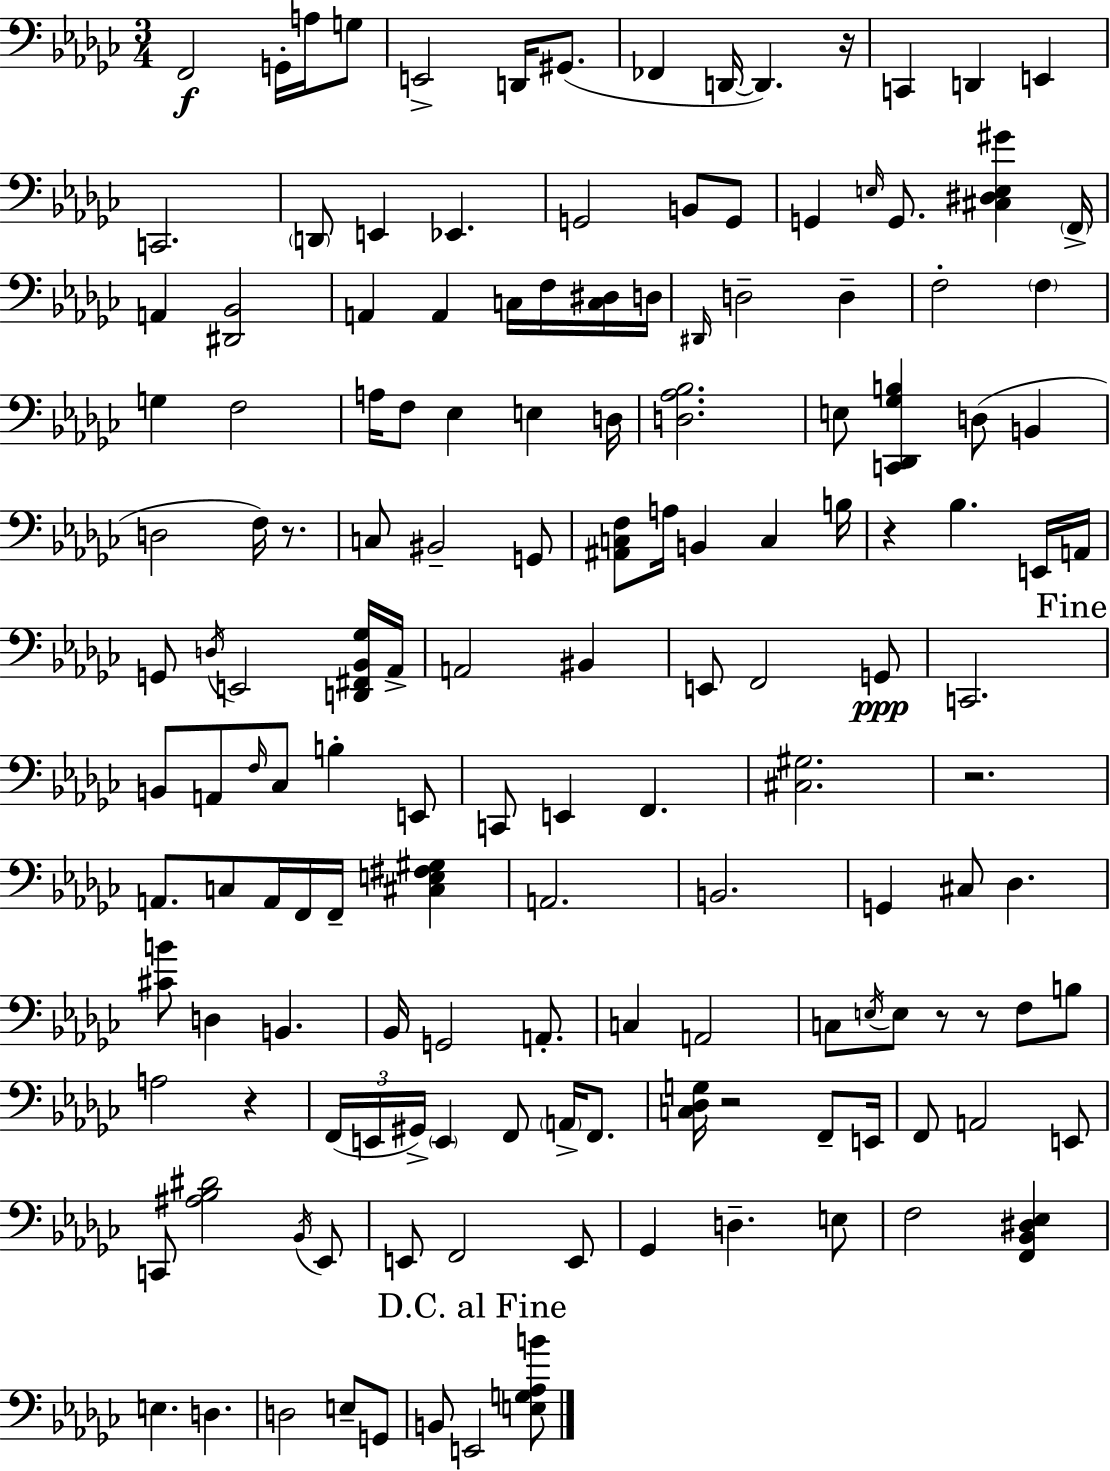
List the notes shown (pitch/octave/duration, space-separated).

F2/h G2/s A3/s G3/e E2/h D2/s G#2/e. Fb2/q D2/s D2/q. R/s C2/q D2/q E2/q C2/h. D2/e E2/q Eb2/q. G2/h B2/e G2/e G2/q {E3/s} G2/e. [C#3,D#3,E3,G#4]/q F2/s A2/q [D#2,Bb2]/h A2/q A2/q C3/s F3/s [C3,D#3]/s D3/s {D#2/s} D3/h D3/q F3/h F3/q G3/q F3/h A3/s F3/e Eb3/q E3/q D3/s [D3,Ab3,Bb3]/h. E3/e [C2,Db2,Gb3,B3]/q D3/e B2/q D3/h F3/s R/e. C3/e B#2/h G2/e [A#2,C3,F3]/e A3/s B2/q C3/q B3/s R/q Bb3/q. E2/s A2/s G2/e {D3/s} E2/h [D2,F#2,Bb2,Gb3]/s Ab2/s A2/h B#2/q E2/e F2/h G2/e C2/h. B2/e A2/e {F3/s} Cb3/e B3/q E2/e C2/e E2/q F2/q. [C#3,G#3]/h. R/h. A2/e. C3/e A2/s F2/s F2/s [C#3,E3,F#3,G#3]/q A2/h. B2/h. G2/q C#3/e Db3/q. [C#4,B4]/e D3/q B2/q. Bb2/s G2/h A2/e. C3/q A2/h C3/e {E3/s} E3/e R/e R/e F3/e B3/e A3/h R/q 3(F2/s E2/s G#2/s) E2/q F2/e A2/s F2/e. [C3,Db3,G3]/s R/h F2/e E2/s F2/e A2/h E2/e C2/e [A#3,Bb3,D#4]/h {Bb2/s} Eb2/e E2/e F2/h E2/e Gb2/q D3/q. E3/e F3/h [F2,Bb2,D#3,Eb3]/q E3/q. D3/q. D3/h E3/e G2/e B2/e E2/h [E3,G3,Ab3,B4]/e